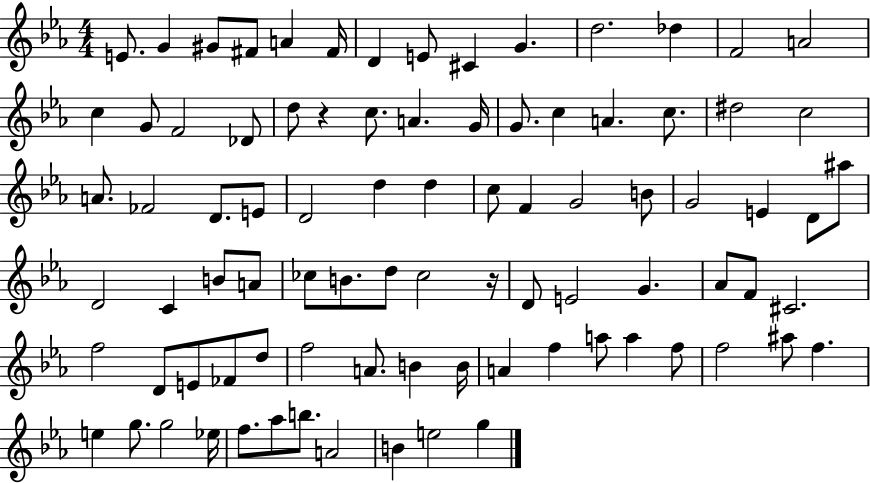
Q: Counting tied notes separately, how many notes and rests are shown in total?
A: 87